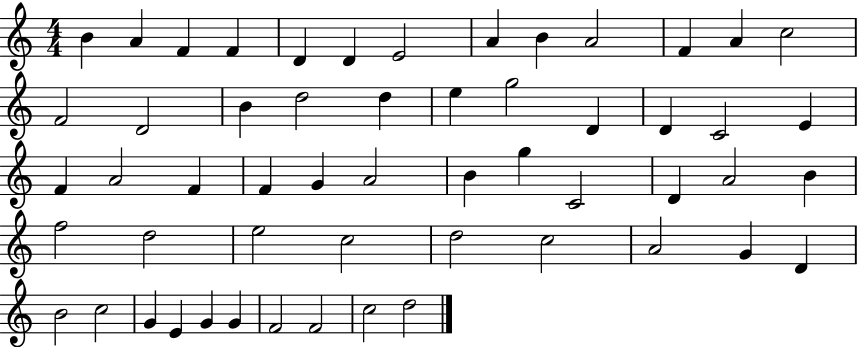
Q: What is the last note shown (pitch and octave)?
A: D5